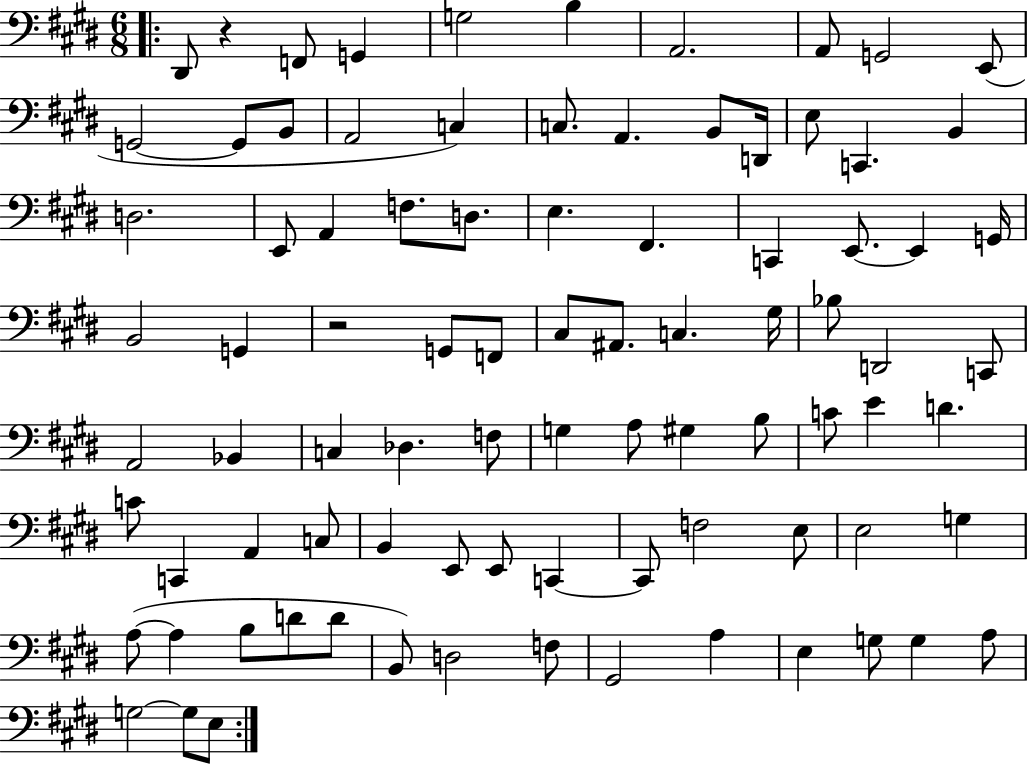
D#2/e R/q F2/e G2/q G3/h B3/q A2/h. A2/e G2/h E2/e G2/h G2/e B2/e A2/h C3/q C3/e. A2/q. B2/e D2/s E3/e C2/q. B2/q D3/h. E2/e A2/q F3/e. D3/e. E3/q. F#2/q. C2/q E2/e. E2/q G2/s B2/h G2/q R/h G2/e F2/e C#3/e A#2/e. C3/q. G#3/s Bb3/e D2/h C2/e A2/h Bb2/q C3/q Db3/q. F3/e G3/q A3/e G#3/q B3/e C4/e E4/q D4/q. C4/e C2/q A2/q C3/e B2/q E2/e E2/e C2/q C2/e F3/h E3/e E3/h G3/q A3/e A3/q B3/e D4/e D4/e B2/e D3/h F3/e G#2/h A3/q E3/q G3/e G3/q A3/e G3/h G3/e E3/e